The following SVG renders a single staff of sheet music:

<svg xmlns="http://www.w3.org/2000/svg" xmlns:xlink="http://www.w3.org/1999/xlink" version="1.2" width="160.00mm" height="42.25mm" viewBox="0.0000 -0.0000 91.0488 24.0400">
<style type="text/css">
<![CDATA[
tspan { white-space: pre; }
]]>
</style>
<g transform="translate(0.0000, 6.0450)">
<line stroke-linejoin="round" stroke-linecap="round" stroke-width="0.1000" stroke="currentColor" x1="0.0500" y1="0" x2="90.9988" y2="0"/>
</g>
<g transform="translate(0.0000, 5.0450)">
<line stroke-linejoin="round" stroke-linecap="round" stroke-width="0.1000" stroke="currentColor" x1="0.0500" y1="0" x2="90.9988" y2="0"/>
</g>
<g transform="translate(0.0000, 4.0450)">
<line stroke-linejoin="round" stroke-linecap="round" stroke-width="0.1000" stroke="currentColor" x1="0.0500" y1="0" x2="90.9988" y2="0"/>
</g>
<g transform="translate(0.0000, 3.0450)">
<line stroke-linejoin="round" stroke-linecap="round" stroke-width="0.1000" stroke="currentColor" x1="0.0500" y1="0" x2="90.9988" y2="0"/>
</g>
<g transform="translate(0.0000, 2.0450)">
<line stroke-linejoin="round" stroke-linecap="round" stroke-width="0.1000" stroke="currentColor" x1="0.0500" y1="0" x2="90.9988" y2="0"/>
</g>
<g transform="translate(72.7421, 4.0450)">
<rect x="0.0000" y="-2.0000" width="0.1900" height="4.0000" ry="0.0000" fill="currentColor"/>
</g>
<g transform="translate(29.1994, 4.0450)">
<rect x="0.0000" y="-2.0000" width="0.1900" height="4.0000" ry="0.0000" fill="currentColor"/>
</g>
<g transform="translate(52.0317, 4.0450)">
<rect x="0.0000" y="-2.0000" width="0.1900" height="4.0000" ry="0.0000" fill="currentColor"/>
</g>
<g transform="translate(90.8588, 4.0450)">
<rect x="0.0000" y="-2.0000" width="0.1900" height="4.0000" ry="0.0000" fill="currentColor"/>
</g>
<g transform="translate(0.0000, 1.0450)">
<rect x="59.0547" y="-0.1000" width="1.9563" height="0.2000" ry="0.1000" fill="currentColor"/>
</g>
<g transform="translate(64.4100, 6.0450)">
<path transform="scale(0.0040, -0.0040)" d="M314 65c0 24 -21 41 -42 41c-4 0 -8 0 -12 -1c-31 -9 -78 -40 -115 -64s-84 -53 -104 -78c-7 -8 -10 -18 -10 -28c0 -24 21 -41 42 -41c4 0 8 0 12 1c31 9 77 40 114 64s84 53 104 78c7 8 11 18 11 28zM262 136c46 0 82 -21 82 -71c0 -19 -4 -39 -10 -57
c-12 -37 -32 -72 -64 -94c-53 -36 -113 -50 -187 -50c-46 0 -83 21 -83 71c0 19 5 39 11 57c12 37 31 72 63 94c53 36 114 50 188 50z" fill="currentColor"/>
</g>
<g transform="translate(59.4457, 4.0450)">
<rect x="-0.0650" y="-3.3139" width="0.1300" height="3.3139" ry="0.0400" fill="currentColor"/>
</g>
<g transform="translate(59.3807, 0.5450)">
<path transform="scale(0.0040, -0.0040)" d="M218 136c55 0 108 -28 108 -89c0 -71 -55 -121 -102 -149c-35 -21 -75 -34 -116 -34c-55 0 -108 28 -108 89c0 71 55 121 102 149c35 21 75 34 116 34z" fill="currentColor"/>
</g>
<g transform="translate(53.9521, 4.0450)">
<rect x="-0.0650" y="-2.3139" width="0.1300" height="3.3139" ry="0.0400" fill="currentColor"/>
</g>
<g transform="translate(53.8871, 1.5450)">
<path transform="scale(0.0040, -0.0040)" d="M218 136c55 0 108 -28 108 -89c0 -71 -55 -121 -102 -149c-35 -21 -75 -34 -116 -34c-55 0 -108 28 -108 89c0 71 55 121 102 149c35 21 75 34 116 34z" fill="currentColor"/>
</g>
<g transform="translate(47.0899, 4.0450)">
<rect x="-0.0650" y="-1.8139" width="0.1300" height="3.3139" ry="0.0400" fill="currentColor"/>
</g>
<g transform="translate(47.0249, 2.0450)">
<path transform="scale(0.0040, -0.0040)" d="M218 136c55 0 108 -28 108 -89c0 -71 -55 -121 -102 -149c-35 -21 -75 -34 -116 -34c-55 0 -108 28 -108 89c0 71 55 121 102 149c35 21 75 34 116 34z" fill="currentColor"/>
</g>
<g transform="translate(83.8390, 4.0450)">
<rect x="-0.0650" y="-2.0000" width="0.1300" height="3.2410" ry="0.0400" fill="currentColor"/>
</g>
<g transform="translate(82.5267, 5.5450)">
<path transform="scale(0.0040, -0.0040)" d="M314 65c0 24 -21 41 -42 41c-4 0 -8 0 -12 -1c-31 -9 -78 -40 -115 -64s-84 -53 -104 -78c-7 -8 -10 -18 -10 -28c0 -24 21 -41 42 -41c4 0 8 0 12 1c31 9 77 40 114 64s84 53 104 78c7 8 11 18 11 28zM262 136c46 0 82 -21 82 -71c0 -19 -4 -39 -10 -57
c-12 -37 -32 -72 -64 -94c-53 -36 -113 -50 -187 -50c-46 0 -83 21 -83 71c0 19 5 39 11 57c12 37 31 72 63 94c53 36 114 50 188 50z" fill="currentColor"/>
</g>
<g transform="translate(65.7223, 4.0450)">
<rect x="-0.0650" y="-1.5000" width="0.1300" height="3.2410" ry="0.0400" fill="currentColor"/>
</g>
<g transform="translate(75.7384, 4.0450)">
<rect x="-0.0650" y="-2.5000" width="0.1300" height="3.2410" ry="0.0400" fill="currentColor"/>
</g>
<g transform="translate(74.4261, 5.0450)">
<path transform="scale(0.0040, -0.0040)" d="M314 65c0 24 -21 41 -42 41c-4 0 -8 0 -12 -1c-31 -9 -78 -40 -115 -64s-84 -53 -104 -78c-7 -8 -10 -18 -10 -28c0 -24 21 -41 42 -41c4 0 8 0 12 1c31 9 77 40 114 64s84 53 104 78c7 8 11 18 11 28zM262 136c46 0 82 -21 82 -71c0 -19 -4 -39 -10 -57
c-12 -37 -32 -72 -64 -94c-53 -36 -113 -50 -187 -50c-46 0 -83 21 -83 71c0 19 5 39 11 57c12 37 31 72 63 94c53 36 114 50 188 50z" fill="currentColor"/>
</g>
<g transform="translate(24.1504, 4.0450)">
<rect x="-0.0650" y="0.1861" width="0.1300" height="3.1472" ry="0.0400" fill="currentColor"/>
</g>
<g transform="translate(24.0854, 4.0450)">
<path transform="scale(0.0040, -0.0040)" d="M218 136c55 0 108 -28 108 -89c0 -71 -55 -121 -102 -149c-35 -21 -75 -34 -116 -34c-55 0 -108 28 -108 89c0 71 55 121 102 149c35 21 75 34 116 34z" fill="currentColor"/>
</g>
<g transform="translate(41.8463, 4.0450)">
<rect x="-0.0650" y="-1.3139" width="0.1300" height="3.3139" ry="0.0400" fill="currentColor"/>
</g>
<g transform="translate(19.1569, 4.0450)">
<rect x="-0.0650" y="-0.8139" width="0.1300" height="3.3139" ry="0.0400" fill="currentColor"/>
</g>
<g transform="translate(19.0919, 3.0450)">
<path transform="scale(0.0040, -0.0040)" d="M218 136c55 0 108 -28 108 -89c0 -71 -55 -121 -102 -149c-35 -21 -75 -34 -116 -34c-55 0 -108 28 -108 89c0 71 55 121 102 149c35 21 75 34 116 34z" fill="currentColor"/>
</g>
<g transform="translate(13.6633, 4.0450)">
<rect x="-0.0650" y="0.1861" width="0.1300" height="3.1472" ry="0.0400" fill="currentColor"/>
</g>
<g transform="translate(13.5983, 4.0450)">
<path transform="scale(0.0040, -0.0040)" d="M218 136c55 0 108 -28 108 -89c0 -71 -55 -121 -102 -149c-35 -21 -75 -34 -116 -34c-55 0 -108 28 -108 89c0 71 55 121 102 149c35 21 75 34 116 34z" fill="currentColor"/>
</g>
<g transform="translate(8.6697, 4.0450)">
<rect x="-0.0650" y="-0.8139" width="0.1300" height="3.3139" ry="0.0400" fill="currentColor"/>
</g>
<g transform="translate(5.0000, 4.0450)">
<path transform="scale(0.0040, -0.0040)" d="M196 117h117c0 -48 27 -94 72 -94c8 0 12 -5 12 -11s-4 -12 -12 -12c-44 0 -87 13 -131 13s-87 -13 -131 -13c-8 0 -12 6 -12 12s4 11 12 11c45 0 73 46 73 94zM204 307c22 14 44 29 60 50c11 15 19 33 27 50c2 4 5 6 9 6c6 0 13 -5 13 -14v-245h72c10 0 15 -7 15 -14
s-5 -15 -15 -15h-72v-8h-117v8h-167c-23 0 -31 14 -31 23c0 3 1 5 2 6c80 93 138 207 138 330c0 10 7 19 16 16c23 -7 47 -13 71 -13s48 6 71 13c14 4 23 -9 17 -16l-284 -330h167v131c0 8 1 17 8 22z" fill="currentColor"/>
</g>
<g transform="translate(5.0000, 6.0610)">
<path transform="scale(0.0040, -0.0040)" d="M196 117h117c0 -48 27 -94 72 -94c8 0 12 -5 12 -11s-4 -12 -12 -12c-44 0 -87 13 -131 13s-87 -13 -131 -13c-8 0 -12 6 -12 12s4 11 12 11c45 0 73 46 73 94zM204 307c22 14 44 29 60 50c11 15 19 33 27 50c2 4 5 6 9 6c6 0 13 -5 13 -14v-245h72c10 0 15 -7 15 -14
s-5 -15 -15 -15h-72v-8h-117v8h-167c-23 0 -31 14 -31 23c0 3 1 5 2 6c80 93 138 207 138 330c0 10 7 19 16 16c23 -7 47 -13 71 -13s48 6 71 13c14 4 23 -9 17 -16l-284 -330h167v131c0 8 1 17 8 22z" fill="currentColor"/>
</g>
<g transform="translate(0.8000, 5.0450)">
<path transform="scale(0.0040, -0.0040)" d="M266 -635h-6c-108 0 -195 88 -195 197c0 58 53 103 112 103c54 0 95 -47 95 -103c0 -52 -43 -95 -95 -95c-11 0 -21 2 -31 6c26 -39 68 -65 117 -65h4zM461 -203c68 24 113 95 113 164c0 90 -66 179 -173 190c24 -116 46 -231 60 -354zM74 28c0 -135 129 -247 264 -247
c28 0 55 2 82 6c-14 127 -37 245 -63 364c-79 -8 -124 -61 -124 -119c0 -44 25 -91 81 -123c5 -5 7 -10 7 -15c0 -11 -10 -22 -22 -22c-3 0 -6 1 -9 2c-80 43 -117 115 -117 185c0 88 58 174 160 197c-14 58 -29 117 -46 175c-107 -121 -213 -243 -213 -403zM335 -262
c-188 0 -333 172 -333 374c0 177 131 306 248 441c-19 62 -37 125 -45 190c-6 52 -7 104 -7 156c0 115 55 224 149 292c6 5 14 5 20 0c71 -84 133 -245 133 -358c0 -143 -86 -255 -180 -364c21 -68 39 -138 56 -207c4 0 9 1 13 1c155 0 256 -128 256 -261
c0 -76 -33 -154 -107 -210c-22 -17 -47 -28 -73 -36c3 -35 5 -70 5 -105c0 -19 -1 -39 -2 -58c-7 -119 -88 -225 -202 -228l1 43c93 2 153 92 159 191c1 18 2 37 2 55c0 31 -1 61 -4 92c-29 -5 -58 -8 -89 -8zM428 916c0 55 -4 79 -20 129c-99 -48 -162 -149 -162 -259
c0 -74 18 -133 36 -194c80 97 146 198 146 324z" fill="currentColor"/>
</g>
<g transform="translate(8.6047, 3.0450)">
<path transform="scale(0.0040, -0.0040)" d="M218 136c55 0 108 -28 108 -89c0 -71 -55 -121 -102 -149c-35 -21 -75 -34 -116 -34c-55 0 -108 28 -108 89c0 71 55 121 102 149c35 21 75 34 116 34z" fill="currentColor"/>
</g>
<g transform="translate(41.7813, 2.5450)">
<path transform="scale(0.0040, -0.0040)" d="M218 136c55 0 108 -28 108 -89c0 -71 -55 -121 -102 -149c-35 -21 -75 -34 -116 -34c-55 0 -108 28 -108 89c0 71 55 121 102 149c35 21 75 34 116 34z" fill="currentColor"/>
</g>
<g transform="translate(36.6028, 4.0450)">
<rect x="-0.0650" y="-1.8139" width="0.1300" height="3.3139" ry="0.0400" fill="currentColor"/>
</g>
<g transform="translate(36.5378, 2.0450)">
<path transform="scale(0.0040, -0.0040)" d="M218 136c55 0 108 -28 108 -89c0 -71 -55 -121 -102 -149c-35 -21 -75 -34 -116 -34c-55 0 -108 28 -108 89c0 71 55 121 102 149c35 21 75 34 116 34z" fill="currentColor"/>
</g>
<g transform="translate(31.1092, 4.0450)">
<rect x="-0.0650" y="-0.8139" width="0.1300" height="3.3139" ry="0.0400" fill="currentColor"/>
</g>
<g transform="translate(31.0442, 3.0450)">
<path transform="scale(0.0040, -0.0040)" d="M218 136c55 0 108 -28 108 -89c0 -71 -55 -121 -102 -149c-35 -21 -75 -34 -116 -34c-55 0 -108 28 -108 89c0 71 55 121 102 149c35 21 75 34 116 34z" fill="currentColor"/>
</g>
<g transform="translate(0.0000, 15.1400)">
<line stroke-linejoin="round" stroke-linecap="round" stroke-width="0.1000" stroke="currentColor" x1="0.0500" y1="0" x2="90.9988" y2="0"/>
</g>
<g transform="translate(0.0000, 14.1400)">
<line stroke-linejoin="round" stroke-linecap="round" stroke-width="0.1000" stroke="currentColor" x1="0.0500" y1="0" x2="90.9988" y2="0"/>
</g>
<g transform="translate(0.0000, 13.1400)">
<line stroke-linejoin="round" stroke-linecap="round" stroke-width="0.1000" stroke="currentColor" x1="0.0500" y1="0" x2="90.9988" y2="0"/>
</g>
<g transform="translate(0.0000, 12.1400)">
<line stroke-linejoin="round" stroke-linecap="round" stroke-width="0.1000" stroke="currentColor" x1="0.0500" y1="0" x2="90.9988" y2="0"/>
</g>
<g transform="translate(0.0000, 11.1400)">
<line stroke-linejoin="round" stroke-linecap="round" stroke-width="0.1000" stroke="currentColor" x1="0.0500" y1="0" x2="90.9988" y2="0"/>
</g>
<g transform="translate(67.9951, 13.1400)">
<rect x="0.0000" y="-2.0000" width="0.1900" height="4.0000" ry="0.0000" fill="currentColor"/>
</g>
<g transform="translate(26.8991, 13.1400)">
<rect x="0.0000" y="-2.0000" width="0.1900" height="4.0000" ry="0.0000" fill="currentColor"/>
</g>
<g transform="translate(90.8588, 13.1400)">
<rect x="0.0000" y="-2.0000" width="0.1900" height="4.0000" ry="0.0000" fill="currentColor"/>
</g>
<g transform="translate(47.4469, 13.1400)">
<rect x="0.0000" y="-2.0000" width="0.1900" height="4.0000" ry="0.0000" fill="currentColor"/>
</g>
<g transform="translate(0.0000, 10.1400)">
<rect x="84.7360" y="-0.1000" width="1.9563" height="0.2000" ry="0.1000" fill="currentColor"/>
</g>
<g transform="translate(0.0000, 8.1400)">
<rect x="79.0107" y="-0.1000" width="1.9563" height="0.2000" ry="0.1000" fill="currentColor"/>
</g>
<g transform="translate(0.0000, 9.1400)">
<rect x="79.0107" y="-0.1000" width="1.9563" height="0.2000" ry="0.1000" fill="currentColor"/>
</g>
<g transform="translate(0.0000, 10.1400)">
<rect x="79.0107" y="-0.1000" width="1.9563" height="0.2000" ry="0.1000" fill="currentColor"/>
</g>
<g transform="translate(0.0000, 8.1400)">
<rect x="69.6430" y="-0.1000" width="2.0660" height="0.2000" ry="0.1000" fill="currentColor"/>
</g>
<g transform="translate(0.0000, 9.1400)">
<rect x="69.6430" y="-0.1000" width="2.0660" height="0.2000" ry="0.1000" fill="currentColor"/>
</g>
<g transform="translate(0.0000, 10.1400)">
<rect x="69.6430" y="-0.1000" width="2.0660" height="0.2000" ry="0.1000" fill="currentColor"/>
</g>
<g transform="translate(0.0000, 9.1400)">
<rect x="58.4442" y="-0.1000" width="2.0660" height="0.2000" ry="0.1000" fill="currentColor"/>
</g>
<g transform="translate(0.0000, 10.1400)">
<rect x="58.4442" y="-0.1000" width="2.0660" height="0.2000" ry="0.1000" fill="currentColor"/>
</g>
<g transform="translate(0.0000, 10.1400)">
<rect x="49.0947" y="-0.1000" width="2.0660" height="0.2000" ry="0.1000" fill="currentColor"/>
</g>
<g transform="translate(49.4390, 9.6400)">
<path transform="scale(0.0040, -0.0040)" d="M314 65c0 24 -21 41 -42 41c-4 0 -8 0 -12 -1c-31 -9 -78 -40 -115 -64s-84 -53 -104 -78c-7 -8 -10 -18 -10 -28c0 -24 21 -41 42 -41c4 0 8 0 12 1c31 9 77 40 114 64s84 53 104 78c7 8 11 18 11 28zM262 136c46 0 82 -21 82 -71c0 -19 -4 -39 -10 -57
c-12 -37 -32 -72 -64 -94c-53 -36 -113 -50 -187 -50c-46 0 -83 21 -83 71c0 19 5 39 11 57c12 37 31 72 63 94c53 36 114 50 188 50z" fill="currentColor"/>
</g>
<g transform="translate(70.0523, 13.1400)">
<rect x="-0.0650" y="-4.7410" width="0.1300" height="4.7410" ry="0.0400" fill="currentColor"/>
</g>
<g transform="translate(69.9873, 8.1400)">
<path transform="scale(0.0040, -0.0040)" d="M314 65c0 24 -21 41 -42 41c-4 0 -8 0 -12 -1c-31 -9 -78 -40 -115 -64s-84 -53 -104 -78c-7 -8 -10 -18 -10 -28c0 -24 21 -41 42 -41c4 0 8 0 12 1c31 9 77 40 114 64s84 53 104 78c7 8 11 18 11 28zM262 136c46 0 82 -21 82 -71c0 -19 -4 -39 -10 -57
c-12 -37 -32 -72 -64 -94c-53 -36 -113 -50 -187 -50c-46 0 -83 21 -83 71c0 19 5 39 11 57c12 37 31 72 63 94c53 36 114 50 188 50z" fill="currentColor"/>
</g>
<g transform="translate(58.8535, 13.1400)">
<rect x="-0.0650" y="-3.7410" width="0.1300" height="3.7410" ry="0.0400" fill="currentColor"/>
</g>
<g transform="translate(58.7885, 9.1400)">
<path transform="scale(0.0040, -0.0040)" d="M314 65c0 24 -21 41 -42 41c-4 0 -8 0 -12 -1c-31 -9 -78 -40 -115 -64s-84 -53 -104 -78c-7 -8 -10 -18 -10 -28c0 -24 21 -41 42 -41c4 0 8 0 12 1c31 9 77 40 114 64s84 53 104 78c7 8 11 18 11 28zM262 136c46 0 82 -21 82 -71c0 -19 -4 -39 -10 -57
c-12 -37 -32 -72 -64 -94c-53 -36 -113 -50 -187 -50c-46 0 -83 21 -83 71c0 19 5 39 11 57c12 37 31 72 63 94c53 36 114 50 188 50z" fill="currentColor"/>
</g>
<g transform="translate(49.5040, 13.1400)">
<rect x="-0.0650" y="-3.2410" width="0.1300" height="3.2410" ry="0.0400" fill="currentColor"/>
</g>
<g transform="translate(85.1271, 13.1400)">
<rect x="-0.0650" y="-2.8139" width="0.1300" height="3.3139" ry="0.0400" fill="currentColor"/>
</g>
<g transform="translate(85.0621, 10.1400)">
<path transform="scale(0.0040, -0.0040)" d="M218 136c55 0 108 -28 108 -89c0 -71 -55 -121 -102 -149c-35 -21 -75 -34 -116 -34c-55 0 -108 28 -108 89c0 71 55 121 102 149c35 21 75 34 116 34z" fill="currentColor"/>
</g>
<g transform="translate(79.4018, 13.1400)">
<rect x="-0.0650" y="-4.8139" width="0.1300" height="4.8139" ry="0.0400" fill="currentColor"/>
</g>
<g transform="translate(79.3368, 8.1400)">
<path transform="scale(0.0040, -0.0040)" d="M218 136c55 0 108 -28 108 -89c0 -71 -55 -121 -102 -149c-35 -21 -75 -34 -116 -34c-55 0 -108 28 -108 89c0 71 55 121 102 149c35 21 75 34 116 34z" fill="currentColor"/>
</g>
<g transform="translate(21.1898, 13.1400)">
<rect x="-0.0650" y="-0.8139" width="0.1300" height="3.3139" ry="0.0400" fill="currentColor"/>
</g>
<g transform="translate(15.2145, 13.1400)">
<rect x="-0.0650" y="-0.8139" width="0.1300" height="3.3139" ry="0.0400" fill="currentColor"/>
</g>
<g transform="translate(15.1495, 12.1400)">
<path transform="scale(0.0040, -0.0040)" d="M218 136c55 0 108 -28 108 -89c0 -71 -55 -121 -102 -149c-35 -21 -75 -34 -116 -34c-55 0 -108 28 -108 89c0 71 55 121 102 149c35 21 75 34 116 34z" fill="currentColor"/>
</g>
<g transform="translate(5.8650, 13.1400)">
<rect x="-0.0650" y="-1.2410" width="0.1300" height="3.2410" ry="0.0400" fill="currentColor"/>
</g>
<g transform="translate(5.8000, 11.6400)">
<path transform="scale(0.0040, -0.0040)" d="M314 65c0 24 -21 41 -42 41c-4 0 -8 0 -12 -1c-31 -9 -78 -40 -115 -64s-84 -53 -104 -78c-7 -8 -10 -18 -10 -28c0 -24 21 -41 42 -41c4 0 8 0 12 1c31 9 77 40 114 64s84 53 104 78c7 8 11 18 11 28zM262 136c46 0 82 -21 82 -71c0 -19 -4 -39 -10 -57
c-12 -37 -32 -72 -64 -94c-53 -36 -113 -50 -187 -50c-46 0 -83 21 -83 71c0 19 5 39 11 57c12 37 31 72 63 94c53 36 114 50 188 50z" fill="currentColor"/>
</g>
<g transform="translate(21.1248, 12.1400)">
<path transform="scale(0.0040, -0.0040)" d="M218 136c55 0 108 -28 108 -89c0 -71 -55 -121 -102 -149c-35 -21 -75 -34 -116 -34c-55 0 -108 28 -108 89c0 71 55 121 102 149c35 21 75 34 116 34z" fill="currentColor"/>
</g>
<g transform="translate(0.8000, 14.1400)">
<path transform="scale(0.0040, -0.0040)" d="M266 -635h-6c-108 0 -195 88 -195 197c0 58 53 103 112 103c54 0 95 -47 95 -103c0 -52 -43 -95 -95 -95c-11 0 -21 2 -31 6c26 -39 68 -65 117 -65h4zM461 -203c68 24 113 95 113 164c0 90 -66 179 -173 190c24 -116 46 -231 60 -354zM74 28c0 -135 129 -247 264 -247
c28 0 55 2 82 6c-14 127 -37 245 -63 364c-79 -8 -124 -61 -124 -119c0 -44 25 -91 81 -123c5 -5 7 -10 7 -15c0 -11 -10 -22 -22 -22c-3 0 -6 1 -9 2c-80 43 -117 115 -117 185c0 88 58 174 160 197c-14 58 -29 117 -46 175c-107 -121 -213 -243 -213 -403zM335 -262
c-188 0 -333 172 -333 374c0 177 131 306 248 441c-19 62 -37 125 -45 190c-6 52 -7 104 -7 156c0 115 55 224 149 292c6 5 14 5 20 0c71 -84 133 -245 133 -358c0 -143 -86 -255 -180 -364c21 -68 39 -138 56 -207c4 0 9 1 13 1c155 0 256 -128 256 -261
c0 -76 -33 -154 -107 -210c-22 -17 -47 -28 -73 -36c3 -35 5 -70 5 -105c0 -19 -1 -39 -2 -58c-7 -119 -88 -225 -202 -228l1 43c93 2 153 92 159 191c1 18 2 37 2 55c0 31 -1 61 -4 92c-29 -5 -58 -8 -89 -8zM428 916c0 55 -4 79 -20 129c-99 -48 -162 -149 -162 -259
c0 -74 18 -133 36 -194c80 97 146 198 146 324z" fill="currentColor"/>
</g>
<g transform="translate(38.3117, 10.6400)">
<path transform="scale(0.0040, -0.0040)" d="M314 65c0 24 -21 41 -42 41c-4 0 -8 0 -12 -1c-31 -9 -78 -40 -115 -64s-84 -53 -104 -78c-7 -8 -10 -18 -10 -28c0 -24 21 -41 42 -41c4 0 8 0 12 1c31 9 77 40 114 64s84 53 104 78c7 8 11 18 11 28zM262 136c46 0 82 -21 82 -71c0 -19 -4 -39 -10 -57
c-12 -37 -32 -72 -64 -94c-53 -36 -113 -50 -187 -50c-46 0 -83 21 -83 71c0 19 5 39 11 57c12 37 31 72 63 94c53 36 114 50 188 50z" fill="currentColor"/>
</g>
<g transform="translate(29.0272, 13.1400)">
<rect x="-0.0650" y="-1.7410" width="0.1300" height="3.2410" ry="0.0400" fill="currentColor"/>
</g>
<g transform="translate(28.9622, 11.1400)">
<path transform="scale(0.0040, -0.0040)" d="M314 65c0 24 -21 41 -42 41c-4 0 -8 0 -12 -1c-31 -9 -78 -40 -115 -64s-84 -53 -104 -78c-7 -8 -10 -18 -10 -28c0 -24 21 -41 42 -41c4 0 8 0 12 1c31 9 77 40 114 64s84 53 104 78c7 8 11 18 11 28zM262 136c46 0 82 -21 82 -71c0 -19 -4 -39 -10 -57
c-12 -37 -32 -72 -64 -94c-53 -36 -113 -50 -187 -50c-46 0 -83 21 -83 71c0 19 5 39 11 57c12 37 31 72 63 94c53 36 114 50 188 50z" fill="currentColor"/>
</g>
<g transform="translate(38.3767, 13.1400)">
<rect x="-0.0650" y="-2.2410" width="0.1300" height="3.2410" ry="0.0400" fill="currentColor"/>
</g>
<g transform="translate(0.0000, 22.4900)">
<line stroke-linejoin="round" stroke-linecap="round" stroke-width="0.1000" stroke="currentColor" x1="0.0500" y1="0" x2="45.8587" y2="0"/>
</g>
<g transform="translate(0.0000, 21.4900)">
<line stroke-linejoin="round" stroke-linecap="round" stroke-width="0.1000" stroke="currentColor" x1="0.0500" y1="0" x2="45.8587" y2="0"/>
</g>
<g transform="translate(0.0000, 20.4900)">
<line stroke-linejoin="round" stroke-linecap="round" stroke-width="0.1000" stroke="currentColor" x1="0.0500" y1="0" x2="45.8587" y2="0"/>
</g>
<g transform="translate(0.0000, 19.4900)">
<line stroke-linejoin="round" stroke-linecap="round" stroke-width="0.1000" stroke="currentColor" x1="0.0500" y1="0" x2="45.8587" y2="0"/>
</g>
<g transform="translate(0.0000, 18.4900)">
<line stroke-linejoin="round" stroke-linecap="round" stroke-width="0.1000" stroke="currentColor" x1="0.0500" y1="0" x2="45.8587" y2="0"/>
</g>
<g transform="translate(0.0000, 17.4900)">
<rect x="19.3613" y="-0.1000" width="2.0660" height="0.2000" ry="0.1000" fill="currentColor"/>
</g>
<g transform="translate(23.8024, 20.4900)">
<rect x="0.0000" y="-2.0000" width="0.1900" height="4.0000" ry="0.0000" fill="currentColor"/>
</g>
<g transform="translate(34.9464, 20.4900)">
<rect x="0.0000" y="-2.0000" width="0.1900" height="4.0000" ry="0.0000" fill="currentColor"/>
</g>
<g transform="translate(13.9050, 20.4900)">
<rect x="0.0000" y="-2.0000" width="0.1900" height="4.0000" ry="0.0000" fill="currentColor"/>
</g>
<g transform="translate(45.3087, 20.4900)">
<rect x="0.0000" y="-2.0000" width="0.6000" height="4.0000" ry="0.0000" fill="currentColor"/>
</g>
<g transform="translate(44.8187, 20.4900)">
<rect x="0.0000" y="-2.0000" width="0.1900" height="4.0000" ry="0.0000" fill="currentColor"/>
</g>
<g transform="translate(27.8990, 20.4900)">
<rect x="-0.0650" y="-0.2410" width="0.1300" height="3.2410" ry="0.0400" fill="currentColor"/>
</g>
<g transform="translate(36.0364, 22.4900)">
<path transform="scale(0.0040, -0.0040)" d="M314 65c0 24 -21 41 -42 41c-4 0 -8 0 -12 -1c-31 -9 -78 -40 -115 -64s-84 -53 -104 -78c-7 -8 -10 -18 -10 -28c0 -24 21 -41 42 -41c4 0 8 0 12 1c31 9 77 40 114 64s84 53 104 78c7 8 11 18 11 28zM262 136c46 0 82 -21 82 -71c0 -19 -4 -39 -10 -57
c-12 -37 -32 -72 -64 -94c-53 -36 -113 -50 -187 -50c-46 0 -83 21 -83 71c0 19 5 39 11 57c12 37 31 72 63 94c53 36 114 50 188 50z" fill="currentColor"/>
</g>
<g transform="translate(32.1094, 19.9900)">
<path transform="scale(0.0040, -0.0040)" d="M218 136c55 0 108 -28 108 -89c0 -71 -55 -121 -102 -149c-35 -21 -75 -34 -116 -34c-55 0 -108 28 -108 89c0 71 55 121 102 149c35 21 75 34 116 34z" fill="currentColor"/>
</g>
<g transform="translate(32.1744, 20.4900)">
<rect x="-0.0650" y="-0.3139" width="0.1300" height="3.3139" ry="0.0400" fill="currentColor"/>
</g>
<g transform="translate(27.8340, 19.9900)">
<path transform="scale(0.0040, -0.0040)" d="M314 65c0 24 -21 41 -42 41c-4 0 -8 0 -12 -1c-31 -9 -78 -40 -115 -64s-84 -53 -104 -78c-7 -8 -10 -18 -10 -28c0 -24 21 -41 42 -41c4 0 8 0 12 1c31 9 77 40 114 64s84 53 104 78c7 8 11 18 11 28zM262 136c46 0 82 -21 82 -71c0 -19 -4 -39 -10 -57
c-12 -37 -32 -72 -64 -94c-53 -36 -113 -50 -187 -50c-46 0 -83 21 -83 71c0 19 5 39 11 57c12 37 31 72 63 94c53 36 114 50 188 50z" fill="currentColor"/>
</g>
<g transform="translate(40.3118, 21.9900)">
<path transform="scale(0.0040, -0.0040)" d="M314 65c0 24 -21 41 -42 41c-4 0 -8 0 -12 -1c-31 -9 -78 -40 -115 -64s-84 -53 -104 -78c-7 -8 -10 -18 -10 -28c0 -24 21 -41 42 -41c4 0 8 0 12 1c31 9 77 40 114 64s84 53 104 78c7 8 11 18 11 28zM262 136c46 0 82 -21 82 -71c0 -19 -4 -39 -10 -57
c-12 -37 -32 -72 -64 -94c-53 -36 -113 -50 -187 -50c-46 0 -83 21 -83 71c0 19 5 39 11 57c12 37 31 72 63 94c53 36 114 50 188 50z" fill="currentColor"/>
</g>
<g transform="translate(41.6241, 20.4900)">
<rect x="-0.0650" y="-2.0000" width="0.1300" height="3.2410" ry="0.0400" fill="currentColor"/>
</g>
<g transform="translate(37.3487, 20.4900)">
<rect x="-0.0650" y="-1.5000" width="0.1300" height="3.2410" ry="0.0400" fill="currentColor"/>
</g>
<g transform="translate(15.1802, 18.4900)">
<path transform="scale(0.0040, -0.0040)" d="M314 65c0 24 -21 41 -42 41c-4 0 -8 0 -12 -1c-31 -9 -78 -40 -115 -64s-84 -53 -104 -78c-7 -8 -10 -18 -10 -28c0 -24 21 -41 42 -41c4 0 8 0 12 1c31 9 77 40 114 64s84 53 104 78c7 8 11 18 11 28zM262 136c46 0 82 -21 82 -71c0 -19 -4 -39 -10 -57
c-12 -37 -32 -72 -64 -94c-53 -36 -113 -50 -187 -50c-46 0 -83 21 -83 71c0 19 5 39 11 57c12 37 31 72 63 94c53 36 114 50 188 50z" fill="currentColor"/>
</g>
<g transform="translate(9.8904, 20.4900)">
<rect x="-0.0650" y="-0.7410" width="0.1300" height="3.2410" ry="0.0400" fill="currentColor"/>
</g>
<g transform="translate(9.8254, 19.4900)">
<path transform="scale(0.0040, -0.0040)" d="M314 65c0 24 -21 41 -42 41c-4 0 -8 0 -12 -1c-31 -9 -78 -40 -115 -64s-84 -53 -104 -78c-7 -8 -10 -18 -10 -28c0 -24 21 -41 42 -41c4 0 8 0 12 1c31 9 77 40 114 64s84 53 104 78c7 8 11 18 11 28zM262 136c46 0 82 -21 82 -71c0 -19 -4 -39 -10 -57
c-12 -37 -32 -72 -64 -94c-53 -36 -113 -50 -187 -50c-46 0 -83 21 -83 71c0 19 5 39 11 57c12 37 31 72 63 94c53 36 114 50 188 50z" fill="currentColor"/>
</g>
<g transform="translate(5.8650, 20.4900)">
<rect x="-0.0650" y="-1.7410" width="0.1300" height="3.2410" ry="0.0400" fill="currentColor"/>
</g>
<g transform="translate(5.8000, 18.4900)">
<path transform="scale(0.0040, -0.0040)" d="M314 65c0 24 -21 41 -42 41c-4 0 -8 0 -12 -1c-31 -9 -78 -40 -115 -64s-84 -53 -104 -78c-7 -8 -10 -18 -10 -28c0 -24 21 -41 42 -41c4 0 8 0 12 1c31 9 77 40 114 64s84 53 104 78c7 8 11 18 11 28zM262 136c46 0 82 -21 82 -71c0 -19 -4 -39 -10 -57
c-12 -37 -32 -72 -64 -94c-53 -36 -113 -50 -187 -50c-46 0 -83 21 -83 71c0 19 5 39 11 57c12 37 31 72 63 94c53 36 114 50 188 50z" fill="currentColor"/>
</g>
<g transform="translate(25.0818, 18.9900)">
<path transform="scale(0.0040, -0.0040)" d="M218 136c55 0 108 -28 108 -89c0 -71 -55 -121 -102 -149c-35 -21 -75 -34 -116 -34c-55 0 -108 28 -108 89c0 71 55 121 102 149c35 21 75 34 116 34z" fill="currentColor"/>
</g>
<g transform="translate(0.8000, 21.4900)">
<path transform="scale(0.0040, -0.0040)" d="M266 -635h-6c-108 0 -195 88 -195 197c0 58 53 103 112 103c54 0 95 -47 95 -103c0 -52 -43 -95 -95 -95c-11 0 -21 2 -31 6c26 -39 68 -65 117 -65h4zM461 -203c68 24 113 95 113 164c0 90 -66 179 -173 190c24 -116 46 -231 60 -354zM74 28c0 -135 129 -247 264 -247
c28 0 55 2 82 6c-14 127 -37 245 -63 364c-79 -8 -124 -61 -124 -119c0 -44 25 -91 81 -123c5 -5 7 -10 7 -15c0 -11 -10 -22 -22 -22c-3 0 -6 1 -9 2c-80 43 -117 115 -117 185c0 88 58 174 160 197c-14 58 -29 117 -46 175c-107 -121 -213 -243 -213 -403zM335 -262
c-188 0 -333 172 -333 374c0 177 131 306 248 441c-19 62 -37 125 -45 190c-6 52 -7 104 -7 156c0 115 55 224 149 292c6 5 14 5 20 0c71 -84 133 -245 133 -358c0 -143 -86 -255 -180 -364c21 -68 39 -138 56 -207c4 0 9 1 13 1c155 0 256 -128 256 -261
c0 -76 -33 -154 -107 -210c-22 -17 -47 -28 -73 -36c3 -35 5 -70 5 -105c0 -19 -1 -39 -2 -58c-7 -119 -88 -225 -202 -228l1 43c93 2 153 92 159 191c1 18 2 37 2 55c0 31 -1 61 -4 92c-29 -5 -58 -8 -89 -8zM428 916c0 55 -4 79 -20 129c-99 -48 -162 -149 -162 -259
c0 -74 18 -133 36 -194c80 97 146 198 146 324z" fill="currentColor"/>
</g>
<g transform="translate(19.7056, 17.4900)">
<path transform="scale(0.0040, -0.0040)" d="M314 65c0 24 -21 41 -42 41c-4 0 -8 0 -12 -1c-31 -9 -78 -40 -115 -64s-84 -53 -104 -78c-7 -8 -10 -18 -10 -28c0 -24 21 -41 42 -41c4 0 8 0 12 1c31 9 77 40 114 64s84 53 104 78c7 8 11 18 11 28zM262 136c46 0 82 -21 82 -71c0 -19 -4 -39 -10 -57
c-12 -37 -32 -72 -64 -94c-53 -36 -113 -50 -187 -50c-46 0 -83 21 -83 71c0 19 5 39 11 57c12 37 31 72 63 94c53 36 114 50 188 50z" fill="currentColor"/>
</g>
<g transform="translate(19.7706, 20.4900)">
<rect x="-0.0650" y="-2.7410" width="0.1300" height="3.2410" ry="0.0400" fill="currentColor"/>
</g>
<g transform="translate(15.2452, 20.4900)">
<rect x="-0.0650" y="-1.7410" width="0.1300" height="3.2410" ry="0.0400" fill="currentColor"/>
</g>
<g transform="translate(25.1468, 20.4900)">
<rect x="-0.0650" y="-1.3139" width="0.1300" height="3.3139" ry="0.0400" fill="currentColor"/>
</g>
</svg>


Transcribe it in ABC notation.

X:1
T:
M:4/4
L:1/8
K:C
d2 B2 d2 B2 | d2 f2 e2 f2 | g2 b2 E4 | G4 F4 |
e4 d2 d2 | f4 g4 | b4 c'4 | e'4 e'2 a2 |
f4 d4 | f4 a4 | e2 c4 c2 | E4 F4 |]